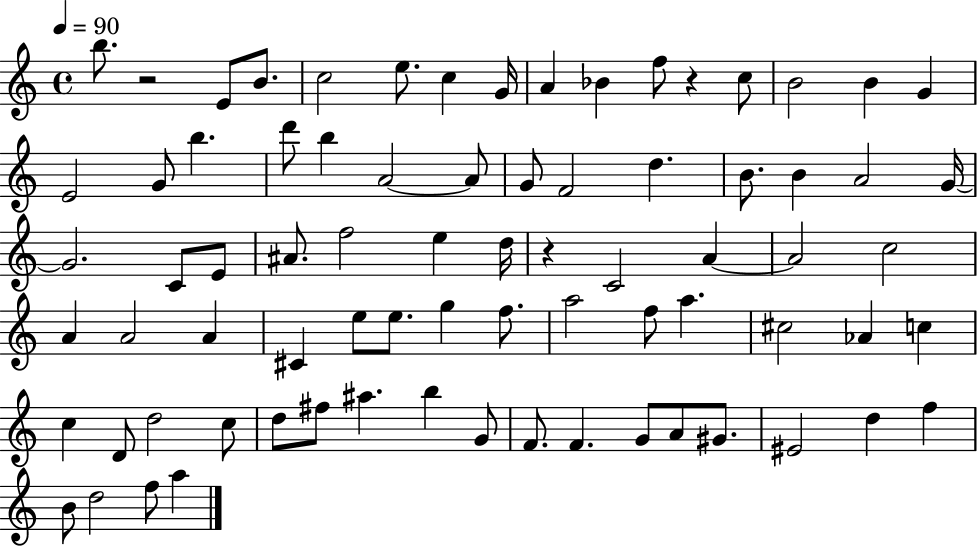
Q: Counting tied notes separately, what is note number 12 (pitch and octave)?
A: B4